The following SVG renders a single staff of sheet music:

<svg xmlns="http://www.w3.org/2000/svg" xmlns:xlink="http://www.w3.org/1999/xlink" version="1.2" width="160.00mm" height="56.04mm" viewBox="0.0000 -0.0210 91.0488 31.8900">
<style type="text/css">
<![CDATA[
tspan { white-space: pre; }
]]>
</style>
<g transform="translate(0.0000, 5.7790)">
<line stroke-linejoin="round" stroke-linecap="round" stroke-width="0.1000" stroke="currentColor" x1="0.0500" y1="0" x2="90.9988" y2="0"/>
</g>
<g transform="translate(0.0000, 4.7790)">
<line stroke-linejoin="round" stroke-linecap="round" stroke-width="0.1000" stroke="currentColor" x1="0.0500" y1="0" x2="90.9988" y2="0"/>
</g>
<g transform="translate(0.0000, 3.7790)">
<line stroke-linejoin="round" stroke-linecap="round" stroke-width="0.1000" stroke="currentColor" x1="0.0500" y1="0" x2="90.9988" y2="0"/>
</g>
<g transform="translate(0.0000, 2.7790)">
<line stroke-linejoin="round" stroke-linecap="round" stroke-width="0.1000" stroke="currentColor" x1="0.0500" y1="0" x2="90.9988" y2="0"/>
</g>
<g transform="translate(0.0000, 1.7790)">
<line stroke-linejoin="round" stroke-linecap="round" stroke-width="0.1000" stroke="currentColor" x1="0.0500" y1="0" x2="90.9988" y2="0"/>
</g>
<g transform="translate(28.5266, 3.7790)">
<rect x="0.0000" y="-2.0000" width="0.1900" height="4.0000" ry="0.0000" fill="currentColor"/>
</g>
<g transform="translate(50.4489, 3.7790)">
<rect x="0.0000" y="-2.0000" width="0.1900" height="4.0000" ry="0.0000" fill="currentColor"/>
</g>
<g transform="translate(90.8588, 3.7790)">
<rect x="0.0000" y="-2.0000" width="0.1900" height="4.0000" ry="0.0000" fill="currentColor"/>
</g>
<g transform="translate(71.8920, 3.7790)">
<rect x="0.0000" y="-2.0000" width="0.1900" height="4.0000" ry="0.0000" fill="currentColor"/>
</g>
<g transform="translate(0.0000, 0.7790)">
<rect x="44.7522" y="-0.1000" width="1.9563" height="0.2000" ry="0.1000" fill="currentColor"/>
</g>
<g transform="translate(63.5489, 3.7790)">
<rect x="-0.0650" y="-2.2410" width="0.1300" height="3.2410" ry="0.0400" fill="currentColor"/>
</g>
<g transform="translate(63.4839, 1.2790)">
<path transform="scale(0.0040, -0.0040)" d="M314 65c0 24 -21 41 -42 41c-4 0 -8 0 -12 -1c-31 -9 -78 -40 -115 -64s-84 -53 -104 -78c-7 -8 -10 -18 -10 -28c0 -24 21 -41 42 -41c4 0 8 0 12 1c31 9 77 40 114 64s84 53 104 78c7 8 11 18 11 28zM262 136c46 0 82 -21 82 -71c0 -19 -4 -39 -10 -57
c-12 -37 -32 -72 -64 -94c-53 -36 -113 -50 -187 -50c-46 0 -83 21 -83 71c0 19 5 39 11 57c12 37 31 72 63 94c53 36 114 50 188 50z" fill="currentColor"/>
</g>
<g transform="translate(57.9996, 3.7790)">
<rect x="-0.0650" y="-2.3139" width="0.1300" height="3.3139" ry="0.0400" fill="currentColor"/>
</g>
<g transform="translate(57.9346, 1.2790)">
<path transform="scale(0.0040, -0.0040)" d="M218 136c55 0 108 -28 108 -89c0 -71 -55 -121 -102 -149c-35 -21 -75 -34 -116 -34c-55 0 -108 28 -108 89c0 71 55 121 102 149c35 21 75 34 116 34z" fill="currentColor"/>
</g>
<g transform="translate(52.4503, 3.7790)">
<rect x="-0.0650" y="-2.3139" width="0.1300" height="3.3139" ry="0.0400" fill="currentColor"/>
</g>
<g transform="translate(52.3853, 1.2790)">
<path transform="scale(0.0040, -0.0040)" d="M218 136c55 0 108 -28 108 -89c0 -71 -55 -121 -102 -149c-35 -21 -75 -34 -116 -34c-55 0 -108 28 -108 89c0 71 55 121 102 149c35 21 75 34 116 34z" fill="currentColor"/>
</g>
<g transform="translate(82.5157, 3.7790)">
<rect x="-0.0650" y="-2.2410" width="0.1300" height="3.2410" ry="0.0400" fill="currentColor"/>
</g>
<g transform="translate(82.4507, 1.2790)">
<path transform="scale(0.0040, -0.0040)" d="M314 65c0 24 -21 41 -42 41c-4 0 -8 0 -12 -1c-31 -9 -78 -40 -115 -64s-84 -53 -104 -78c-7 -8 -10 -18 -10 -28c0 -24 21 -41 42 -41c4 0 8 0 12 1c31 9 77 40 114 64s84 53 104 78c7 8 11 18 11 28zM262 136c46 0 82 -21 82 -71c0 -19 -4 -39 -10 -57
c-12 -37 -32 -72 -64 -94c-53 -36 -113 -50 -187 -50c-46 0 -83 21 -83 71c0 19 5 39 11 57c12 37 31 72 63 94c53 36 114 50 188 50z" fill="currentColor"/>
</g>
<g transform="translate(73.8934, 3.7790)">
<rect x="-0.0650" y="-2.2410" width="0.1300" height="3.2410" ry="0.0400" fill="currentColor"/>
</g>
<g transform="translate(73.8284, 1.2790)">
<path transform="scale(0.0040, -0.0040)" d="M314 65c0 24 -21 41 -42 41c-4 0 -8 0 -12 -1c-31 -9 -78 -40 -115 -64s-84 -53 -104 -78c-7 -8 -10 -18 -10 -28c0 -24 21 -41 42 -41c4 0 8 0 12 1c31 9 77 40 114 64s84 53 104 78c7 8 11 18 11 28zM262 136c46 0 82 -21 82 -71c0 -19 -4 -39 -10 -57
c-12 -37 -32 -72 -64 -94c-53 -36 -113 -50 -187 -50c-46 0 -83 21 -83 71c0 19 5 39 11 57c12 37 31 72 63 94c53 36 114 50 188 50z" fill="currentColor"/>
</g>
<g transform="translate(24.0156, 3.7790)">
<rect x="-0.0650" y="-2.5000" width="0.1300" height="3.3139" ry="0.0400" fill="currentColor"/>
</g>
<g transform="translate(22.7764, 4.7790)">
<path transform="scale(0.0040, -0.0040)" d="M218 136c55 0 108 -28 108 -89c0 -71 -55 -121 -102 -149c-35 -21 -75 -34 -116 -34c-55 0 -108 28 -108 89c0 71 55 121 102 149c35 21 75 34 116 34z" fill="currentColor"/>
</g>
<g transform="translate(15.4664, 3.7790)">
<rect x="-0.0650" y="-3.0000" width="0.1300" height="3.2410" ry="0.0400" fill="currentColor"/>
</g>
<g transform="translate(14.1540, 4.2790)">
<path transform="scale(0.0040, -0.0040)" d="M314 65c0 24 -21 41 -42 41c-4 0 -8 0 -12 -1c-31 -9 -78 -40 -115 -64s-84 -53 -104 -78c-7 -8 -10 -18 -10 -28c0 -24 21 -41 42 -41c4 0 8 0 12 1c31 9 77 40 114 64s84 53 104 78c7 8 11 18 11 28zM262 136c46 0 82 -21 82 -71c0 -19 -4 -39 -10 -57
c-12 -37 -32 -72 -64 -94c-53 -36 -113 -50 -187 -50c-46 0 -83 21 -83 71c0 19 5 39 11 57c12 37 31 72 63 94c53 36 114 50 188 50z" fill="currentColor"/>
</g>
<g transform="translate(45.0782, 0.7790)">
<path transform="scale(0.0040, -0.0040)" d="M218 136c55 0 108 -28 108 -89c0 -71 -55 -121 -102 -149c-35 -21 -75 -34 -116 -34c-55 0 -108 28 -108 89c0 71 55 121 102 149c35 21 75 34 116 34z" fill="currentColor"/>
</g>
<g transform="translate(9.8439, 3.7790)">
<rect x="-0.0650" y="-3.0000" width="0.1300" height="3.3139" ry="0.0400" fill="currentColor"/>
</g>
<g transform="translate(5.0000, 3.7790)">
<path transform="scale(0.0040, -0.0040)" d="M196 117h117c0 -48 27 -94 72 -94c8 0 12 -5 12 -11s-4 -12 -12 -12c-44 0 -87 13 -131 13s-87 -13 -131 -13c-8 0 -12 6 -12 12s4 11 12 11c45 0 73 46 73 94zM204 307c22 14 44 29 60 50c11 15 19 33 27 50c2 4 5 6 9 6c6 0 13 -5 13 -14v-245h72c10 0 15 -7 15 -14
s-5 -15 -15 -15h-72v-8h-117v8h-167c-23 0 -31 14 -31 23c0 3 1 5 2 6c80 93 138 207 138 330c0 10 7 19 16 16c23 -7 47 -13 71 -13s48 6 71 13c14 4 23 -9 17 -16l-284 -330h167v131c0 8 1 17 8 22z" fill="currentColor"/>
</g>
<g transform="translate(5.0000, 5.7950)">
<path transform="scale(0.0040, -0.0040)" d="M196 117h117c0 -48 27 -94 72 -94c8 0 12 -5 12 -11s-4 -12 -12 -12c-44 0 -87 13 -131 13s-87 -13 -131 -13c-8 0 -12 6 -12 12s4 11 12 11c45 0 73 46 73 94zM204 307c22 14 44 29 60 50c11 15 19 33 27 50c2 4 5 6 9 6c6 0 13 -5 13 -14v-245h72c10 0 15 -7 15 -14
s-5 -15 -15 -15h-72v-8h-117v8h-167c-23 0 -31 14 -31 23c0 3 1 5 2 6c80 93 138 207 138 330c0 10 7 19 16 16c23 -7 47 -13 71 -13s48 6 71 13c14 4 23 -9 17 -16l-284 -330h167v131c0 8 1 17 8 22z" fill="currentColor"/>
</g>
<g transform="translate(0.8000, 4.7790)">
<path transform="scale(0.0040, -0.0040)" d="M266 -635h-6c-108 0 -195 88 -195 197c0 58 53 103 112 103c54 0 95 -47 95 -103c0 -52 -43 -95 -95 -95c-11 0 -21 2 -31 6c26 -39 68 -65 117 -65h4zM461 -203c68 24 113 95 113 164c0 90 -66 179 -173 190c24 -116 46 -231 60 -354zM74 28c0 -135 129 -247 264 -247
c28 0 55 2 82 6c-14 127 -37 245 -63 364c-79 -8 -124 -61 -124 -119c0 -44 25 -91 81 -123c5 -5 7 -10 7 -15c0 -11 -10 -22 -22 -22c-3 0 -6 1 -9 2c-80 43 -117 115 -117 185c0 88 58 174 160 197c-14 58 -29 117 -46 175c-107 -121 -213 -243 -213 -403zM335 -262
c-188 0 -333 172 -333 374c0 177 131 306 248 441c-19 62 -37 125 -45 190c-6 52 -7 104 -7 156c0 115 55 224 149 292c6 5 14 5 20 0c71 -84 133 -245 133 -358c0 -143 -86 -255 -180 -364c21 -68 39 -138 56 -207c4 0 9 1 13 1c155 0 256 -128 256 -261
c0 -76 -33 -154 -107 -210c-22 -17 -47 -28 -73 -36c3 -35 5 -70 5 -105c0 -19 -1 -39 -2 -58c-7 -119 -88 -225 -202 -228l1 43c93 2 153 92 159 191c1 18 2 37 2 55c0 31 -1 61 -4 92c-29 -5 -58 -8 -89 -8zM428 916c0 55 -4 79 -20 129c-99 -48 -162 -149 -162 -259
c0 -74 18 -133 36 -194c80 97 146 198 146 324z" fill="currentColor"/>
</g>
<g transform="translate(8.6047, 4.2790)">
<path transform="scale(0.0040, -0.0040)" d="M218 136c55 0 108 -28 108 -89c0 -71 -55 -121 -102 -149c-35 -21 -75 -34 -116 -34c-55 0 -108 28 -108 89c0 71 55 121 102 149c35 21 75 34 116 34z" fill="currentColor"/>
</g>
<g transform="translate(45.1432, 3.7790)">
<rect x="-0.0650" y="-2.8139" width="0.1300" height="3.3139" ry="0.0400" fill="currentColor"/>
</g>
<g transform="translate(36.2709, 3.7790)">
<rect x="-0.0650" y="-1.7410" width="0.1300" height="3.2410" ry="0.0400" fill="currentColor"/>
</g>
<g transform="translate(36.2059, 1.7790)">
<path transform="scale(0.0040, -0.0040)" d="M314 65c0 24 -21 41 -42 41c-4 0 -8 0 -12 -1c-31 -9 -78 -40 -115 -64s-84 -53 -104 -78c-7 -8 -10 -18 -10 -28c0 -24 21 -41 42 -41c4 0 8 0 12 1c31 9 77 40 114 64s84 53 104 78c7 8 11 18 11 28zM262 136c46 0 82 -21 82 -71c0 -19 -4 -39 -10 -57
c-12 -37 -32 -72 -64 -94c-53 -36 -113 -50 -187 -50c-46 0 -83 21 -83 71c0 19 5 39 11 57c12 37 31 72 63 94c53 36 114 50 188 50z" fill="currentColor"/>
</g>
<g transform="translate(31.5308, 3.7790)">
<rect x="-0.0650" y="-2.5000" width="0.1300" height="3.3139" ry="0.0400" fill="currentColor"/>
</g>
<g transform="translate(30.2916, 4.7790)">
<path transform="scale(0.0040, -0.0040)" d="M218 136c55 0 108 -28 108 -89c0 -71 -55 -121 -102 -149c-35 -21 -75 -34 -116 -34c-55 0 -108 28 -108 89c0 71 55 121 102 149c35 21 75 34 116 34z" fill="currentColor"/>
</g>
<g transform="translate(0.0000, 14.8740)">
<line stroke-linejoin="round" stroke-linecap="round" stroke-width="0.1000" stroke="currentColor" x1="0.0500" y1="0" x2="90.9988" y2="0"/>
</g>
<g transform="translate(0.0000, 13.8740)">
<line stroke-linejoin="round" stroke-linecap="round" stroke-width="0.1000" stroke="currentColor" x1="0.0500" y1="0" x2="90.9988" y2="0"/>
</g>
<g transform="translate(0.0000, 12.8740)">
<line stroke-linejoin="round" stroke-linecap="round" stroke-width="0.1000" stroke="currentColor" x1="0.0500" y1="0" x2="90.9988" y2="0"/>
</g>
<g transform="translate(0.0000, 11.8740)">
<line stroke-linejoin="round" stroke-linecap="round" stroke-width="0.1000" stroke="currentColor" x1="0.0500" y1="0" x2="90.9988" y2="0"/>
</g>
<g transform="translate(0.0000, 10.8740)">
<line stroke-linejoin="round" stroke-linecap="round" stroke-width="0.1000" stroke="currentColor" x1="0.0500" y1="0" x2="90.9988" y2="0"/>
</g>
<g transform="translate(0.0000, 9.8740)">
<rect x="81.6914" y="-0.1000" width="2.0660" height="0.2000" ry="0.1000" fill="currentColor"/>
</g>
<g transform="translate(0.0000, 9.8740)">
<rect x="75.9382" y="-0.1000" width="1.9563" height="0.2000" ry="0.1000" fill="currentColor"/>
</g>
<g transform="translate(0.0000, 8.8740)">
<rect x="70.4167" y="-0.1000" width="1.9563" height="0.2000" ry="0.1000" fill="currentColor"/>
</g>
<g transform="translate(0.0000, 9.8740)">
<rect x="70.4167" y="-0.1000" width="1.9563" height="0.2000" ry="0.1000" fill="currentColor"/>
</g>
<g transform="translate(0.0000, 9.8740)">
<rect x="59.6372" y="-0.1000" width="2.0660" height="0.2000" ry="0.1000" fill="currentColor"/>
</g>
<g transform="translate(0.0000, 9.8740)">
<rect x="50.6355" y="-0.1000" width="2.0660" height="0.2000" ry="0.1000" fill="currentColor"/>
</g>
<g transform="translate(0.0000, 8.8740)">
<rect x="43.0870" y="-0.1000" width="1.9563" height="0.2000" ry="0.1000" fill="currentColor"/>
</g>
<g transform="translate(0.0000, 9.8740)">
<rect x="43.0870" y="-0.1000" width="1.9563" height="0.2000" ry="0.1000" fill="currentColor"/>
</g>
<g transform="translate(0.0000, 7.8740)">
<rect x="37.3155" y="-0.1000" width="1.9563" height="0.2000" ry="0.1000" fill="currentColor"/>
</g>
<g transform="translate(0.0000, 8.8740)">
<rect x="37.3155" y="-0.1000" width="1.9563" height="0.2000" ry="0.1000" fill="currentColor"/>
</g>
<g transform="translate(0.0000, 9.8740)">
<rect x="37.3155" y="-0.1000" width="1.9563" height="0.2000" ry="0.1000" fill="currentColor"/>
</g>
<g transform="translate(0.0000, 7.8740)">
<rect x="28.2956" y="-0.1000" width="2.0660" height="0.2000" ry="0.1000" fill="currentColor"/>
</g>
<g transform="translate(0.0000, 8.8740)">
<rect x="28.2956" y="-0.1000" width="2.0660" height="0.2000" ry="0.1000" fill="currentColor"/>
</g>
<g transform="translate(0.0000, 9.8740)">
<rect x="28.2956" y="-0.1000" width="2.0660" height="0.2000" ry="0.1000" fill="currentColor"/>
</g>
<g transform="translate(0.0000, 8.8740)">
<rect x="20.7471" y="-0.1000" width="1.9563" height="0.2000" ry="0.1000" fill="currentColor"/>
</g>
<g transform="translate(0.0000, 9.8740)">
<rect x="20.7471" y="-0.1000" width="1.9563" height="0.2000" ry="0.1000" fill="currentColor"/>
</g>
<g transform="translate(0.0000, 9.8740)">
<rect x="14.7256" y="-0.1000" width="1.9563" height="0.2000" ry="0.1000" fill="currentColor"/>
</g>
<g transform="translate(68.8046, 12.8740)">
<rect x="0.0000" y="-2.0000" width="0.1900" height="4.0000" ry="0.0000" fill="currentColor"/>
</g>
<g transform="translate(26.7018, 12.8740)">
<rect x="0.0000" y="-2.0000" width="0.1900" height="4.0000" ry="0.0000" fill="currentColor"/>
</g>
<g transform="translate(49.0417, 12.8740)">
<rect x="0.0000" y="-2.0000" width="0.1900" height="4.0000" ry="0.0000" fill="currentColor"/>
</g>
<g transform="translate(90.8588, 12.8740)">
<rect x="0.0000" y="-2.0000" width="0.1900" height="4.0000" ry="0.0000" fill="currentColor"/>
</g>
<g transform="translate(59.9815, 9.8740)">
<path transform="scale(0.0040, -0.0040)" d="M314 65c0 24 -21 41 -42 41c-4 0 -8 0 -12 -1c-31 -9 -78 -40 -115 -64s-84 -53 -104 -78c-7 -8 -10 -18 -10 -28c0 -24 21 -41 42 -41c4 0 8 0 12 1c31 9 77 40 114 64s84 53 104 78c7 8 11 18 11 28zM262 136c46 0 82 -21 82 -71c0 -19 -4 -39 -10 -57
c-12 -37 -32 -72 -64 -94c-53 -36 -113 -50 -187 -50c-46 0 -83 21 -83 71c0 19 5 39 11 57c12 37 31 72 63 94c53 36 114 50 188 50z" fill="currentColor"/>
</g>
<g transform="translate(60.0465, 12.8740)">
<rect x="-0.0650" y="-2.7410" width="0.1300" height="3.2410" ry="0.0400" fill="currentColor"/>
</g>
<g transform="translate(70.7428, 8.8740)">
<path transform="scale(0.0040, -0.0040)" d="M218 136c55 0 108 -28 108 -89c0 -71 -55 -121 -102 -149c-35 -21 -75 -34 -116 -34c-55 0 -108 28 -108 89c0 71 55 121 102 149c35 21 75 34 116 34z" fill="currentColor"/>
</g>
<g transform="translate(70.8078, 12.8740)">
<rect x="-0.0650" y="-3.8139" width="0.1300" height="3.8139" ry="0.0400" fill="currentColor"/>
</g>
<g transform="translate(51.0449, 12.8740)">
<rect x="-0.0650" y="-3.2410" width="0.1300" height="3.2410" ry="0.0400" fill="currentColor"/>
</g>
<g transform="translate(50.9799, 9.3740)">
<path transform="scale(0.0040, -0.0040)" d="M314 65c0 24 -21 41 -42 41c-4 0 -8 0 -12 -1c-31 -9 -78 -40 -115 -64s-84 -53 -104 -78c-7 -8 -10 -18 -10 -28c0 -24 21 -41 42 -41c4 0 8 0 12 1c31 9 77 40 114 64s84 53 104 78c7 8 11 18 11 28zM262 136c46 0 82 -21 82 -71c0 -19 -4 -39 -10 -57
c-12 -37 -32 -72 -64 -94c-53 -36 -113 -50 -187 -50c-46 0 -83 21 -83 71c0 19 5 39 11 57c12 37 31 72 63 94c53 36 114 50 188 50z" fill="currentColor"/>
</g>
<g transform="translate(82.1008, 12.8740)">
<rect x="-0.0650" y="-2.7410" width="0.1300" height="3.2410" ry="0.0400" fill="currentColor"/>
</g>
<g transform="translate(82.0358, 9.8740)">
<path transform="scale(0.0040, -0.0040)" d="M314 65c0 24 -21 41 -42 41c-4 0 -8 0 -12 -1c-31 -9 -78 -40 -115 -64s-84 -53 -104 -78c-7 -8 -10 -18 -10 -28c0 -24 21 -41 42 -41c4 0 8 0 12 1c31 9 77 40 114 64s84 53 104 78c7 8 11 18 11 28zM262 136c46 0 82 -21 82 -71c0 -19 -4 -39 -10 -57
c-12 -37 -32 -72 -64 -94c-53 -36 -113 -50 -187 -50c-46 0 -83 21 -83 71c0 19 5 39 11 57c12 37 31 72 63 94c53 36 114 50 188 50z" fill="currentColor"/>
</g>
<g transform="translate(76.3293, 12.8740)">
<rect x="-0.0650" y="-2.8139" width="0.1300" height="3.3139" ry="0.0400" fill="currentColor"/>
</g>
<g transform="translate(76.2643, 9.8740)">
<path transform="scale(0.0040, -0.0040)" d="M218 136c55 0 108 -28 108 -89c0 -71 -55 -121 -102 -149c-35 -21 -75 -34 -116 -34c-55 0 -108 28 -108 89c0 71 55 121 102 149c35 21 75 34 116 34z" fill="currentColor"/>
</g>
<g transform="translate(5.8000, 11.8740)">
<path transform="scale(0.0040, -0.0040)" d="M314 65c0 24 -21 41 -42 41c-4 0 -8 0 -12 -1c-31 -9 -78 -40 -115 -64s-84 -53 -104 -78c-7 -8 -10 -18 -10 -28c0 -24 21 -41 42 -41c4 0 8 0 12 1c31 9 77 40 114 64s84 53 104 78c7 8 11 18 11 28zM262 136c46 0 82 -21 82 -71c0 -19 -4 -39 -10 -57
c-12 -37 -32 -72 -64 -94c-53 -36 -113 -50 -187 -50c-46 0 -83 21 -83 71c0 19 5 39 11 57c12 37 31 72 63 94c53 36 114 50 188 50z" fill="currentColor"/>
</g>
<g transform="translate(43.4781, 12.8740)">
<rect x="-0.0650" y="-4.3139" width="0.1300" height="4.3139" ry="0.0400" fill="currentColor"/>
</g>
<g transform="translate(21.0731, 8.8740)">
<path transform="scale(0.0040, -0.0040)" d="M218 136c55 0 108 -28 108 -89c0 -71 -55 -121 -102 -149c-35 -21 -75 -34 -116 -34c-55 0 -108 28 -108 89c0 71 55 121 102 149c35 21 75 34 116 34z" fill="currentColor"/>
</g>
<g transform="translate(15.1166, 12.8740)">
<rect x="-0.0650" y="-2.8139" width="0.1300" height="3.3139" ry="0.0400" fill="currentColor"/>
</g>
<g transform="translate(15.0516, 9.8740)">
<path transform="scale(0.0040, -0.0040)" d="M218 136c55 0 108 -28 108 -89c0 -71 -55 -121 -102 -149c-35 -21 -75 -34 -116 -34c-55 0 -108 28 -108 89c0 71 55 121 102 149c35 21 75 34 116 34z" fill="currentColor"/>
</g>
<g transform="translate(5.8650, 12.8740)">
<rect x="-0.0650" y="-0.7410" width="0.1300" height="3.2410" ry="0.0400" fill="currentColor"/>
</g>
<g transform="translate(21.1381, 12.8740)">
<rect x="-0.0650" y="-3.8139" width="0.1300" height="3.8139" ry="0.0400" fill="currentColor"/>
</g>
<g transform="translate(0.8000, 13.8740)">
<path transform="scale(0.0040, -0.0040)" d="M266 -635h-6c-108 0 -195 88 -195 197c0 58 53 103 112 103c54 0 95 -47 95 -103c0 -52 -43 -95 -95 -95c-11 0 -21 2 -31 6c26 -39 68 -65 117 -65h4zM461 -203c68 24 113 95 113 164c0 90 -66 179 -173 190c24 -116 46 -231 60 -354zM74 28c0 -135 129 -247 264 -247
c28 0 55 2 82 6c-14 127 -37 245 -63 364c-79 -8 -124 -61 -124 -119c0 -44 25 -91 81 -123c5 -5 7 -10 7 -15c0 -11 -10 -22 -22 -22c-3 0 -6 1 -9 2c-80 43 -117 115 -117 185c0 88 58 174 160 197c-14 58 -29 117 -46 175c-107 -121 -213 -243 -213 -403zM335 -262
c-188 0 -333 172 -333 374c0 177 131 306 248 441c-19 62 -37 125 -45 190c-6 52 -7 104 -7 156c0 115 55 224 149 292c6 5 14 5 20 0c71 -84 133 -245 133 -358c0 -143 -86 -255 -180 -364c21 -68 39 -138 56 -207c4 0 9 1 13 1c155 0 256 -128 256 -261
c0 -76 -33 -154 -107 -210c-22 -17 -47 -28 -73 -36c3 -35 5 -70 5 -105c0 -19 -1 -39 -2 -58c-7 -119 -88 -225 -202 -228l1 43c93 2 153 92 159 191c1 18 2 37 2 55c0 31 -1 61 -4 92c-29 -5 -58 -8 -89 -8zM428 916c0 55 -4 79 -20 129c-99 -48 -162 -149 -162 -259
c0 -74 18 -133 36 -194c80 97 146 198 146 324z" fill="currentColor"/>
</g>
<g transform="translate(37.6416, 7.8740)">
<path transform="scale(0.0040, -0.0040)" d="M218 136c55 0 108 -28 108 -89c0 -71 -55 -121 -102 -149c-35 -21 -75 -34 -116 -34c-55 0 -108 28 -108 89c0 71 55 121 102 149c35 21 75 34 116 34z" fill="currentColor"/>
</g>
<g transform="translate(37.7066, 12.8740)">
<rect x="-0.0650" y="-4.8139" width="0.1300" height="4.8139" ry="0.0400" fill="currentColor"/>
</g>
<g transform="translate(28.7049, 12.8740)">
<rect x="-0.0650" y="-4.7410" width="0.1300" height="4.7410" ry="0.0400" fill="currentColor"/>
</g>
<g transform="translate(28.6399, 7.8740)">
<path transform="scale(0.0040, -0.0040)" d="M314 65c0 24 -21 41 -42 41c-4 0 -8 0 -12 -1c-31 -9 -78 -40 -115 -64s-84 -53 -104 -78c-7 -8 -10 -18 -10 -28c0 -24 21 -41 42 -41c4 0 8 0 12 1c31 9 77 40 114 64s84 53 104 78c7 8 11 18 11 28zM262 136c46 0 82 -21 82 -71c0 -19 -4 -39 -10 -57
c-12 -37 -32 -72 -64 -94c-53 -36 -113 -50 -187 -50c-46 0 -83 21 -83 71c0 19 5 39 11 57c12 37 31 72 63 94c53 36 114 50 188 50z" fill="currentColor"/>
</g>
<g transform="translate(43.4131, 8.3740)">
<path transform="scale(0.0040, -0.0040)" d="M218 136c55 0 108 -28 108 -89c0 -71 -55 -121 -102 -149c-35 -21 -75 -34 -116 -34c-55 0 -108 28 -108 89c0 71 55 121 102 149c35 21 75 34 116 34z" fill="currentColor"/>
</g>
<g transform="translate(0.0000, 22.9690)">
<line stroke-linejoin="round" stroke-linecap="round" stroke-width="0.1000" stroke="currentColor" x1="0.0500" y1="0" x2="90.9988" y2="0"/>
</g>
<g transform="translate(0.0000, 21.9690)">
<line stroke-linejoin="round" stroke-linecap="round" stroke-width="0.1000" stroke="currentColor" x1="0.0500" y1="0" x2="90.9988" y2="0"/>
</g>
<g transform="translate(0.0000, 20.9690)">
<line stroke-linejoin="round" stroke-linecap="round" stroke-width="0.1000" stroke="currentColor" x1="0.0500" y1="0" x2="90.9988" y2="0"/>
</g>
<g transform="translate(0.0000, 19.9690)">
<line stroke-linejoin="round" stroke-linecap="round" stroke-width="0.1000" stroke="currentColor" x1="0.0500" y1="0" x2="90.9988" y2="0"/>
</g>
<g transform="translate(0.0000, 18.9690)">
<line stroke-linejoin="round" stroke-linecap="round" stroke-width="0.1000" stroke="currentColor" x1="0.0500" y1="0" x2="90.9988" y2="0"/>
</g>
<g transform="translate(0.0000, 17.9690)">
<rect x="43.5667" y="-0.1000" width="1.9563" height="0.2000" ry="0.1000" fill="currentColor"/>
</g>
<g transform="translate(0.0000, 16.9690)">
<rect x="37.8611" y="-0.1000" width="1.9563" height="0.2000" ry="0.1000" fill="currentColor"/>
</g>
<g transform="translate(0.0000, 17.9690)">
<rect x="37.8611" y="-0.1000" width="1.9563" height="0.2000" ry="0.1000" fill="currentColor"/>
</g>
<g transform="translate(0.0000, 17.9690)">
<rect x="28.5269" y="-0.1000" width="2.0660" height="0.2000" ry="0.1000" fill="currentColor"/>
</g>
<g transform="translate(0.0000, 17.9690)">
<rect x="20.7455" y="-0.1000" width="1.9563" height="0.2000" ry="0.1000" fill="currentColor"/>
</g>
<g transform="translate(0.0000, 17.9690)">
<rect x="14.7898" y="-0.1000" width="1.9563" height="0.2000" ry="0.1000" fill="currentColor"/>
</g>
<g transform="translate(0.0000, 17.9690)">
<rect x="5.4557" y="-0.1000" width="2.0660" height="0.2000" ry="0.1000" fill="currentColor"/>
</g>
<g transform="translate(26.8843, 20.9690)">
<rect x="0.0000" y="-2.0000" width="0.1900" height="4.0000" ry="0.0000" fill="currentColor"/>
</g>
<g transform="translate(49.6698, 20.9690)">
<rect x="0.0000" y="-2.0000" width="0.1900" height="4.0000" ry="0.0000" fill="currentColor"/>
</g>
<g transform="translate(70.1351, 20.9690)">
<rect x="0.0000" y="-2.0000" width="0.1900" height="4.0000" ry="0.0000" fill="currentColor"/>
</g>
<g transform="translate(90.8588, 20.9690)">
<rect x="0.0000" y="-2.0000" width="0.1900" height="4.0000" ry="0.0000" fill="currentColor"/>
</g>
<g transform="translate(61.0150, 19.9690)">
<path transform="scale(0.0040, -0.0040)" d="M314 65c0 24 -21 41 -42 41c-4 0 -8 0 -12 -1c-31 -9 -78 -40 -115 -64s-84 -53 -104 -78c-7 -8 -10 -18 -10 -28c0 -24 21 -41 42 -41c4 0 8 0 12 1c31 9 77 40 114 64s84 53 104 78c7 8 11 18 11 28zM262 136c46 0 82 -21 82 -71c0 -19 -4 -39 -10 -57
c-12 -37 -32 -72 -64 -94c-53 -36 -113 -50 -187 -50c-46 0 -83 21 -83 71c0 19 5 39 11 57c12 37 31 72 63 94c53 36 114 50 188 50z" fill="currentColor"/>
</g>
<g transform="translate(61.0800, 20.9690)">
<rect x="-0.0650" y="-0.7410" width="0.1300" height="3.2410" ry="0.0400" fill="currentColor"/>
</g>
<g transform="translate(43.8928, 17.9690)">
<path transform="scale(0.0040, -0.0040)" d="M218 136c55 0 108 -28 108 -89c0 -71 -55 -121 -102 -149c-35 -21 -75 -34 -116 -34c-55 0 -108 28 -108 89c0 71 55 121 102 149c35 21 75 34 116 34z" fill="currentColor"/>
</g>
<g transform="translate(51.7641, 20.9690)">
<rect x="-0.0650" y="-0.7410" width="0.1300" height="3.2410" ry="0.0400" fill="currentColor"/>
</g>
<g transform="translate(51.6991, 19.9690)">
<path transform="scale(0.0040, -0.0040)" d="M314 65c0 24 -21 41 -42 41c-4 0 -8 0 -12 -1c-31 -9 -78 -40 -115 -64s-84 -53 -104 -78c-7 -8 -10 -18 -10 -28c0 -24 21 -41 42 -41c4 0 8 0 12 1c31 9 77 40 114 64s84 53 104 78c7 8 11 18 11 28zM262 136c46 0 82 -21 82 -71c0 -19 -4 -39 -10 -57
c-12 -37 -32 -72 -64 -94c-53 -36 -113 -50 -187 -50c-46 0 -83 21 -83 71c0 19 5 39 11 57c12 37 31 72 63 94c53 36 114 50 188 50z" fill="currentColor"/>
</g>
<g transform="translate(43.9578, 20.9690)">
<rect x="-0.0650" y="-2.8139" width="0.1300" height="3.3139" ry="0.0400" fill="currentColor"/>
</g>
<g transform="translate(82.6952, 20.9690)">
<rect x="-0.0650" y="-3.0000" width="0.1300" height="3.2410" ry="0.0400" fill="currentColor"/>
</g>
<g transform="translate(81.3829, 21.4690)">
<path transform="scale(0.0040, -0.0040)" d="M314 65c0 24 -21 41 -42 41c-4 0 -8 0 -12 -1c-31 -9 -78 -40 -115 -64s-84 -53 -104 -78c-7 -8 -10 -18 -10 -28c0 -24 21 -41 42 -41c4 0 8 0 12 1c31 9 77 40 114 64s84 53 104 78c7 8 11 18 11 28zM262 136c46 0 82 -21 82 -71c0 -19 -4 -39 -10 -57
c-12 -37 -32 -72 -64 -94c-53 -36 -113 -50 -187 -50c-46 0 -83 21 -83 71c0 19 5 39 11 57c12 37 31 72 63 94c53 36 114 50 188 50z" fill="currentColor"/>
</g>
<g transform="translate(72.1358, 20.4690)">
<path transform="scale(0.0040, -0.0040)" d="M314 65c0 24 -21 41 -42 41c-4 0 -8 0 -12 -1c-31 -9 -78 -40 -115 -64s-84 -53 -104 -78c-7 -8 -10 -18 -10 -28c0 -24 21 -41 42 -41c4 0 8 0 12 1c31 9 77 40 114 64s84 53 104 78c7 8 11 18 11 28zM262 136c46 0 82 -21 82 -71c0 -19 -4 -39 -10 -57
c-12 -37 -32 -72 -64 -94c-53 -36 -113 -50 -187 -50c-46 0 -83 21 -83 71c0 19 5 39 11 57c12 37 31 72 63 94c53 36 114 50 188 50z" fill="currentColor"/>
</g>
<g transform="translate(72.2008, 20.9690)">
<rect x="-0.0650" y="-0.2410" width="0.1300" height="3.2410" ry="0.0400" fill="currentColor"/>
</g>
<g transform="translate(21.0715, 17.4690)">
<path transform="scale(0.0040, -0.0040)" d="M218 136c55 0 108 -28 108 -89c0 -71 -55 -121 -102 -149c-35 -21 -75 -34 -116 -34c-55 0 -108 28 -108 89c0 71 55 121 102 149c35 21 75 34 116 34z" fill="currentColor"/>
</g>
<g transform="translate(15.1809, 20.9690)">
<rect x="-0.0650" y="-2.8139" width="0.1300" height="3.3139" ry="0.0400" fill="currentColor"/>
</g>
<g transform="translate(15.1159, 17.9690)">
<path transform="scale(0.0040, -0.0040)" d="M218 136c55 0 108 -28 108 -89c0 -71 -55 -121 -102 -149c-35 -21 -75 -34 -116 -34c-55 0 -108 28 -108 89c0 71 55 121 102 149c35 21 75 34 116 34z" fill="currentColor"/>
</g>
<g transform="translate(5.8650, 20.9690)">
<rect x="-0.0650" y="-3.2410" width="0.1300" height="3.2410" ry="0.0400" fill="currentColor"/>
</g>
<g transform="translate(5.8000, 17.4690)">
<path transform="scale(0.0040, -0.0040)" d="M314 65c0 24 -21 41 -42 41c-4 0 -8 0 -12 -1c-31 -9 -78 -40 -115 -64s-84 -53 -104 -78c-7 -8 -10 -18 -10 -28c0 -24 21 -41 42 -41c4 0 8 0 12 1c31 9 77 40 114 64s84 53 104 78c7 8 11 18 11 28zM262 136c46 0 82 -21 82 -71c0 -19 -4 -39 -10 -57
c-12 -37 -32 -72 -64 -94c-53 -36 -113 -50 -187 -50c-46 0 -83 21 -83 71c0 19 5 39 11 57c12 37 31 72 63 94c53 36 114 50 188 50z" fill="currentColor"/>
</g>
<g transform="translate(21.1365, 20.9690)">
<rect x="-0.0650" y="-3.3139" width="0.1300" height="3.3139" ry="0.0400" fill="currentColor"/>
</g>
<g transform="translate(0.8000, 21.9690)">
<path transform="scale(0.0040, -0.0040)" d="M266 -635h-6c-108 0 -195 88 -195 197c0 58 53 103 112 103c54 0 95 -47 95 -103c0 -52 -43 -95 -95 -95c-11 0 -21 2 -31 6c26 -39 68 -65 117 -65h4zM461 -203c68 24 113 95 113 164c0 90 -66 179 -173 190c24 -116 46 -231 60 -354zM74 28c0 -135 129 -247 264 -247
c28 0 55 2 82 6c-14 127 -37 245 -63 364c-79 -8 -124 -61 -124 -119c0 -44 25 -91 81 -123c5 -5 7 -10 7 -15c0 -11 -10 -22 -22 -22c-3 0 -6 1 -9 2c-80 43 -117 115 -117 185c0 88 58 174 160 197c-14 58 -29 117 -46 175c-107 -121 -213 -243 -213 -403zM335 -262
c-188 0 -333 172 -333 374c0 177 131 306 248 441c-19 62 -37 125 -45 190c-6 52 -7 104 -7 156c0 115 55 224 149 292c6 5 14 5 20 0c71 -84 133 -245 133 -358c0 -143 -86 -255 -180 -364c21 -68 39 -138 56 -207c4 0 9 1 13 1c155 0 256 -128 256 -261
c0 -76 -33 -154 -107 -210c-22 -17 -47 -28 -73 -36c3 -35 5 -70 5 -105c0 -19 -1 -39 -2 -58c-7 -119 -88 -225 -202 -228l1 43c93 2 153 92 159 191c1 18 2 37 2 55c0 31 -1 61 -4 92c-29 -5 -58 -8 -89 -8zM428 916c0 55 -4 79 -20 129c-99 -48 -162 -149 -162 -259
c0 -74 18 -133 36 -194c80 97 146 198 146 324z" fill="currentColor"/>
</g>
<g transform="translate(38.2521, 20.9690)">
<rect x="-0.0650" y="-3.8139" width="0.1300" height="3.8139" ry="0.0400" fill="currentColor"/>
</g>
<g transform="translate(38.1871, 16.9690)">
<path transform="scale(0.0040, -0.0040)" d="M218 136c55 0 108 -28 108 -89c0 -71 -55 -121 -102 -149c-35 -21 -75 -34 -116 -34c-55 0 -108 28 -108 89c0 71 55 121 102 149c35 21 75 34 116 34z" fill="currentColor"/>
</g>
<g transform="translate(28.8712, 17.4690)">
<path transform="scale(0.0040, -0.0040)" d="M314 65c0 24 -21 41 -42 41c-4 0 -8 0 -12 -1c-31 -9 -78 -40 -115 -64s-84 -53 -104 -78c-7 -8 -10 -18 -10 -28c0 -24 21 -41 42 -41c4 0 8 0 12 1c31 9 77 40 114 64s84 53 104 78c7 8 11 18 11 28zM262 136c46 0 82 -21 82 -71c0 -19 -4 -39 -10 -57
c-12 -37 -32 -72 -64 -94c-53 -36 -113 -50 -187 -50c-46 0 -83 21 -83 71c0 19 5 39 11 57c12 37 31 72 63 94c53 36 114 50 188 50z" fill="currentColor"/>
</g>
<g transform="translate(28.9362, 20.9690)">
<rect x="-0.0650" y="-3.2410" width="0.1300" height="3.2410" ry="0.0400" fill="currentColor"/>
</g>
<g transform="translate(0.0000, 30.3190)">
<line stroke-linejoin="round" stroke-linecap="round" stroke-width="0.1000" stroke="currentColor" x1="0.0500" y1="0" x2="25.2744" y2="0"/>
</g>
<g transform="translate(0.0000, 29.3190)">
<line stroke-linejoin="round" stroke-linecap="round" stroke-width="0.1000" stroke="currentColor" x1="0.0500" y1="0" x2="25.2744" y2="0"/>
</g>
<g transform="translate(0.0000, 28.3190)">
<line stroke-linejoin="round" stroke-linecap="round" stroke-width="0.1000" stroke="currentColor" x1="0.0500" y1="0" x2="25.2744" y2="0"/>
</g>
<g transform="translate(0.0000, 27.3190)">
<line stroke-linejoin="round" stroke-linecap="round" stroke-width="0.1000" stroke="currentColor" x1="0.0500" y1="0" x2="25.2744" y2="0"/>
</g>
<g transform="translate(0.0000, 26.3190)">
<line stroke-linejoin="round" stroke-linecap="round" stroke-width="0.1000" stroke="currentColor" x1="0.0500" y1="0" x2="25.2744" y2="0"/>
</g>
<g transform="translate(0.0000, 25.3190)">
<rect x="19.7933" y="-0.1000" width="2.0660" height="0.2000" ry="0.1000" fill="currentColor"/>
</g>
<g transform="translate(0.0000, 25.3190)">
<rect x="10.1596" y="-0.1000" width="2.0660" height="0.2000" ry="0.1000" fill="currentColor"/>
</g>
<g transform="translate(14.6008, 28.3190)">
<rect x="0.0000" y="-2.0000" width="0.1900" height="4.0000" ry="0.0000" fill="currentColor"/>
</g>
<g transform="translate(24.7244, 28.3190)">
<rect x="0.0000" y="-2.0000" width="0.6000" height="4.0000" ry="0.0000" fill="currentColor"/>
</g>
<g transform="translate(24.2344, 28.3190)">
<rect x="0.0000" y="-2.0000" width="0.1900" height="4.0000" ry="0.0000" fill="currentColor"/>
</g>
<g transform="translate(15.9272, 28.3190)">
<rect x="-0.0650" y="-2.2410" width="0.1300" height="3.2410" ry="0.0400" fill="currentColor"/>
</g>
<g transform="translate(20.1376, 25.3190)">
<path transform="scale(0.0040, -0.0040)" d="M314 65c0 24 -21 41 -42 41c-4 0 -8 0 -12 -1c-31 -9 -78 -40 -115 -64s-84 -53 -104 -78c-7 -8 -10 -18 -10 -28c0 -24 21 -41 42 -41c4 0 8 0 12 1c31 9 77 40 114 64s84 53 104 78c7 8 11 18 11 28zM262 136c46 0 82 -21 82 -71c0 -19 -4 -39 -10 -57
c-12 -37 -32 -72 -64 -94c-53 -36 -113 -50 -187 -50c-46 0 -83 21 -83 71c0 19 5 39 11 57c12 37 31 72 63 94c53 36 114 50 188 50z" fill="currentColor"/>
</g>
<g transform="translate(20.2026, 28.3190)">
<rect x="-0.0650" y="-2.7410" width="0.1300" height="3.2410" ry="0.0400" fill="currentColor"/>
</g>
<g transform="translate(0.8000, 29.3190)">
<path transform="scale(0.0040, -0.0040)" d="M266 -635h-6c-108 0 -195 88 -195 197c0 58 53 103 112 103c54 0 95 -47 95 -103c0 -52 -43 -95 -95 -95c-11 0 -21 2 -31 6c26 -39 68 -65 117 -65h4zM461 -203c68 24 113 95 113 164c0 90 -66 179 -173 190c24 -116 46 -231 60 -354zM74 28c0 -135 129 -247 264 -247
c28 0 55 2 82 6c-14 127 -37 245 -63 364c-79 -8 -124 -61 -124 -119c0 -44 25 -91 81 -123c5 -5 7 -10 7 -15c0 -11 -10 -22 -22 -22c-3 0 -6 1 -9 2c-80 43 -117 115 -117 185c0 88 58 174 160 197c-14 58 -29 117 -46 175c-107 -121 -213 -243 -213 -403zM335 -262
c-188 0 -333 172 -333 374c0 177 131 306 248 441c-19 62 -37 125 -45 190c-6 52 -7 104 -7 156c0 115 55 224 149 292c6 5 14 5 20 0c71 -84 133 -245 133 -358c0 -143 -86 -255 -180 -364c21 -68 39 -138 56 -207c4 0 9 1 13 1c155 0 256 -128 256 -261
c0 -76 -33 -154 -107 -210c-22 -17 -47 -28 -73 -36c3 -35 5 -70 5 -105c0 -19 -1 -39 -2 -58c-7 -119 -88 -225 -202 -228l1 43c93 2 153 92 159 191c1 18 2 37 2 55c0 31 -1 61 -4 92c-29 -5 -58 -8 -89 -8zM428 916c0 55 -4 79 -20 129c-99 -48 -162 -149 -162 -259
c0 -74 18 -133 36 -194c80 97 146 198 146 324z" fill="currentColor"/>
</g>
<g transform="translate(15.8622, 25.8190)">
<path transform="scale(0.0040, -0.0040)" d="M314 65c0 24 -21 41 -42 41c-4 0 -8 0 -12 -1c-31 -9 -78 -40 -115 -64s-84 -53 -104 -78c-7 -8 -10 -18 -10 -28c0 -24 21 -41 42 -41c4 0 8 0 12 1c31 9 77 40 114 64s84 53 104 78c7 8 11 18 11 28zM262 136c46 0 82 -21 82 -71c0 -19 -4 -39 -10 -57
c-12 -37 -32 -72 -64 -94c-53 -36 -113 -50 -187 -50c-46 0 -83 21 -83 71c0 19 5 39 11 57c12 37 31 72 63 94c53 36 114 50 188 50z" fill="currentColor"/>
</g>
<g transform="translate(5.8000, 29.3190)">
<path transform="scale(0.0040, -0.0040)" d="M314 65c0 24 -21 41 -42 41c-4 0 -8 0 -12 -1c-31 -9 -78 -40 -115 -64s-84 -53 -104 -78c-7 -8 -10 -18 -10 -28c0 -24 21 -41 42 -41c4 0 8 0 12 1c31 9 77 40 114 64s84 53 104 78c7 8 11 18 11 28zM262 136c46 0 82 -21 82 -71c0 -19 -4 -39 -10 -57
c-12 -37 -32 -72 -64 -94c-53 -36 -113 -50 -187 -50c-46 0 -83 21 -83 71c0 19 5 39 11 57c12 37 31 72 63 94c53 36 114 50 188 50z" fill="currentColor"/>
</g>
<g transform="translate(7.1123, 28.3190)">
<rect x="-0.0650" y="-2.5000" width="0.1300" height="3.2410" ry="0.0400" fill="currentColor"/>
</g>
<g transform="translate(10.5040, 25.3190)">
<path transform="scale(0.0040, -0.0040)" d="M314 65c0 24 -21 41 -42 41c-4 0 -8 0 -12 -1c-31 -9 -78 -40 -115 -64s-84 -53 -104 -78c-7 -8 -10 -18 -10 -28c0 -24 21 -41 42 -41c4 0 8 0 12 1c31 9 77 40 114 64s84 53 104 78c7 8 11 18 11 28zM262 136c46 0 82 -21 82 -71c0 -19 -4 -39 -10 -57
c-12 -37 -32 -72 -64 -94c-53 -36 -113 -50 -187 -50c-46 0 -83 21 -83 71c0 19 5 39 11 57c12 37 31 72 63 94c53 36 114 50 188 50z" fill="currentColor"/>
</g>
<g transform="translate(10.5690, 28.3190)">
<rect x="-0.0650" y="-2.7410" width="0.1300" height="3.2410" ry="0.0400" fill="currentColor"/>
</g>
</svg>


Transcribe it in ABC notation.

X:1
T:
M:4/4
L:1/8
K:C
A2 A4 G2 | G2 f4 a2 | g2 g2 g4 | g4 g4 |
d4 a2 c'2 | e'4 e'2 d'2 | b4 a4 | c'2 a2 a4 |
b4 a2 b2 | b4 c'2 a2 | d4 d4 | c4 A4 |
G4 a4 | g4 a4 |]